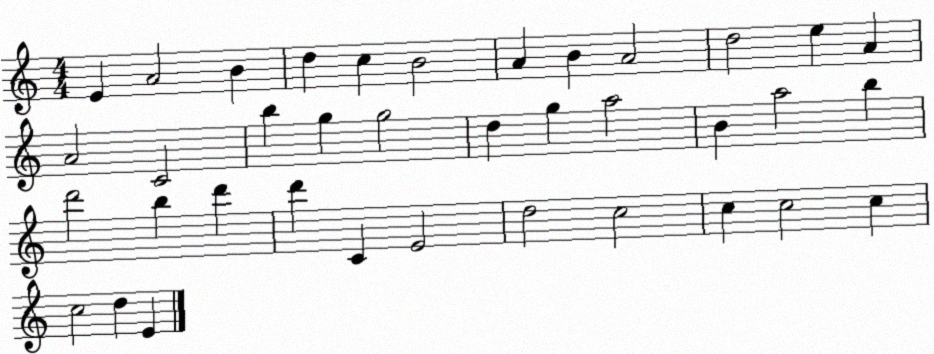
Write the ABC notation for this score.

X:1
T:
M:4/4
L:1/8
K:C
E2 A4 B2 | d2 c2 B4 | A2 B2 A4 | d4 e2 A2 |
A4 C4 | b2 g2 g4 | d2 g2 a4 | B2 a4 b2 |
d'4 b2 d'2 | d'2 C2 E4 | d4 c4 | c2 c4 c2 |
c4 d2 E2 |]